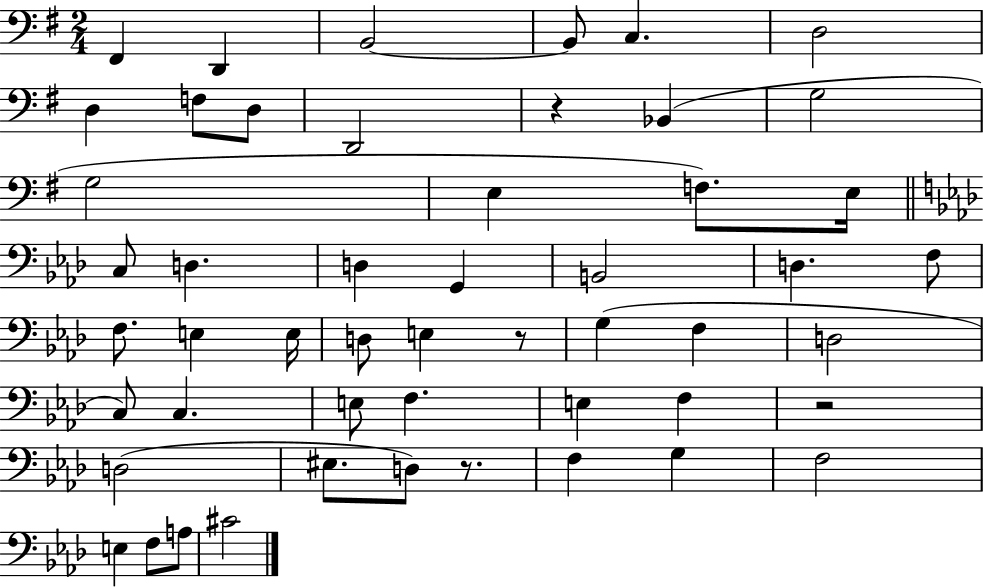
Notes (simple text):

F#2/q D2/q B2/h B2/e C3/q. D3/h D3/q F3/e D3/e D2/h R/q Bb2/q G3/h G3/h E3/q F3/e. E3/s C3/e D3/q. D3/q G2/q B2/h D3/q. F3/e F3/e. E3/q E3/s D3/e E3/q R/e G3/q F3/q D3/h C3/e C3/q. E3/e F3/q. E3/q F3/q R/h D3/h E#3/e. D3/e R/e. F3/q G3/q F3/h E3/q F3/e A3/e C#4/h